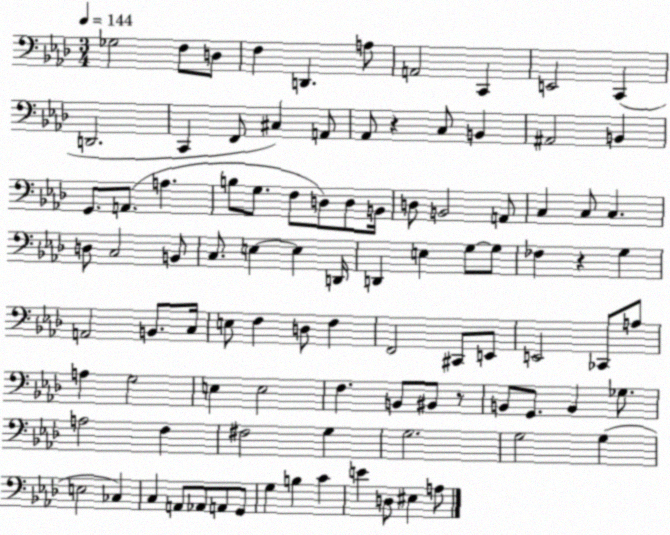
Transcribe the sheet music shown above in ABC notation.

X:1
T:
M:3/4
L:1/8
Q:1/4=144
K:Ab clef=bass
_G,4 F, =D, | F,2 =D,,3 =A, | =A,,4 C,,2 | =E,,4 (C,,2 |
=D,,6 | C,,2 F,, ^C,2) =A,, | A,, z2 C, =B,,2 | ^A,,4 =B,,2 |
G,,3/2 (=A,,3/2 =A,3 | =B, G,3/2 F, =D,) =D, =B,,/2 | =D, =B,,4 =A,, | C,2 C, C,3 |
=D, C,4 =B,, | C,3/2 =E,2- =E,2 =D,,/2 | =D,,2 =E,2 G,- G, | _F,2 z2 G,2 |
=A,,4 =B,,3/2 C,/2 | =E, F,2 =D, F,2 | F,,4 ^C,, =E,, | =E,,4 _C,, =A, |
=A,2 G,4 | =E,2 =E,4 | F,3 =B,, ^B,, z | =B,, G,,3/2 =B,,2 _G,3/2 |
=A,4 F,2 | ^F,4 G,2 | G,6 | G,4 (G,2 |
=E,4 _C,2) | C,2 =A,, _A,, =A,, G,, | G,2 =B,2 C2 | =E2 =D, ^E,2 =A, |]